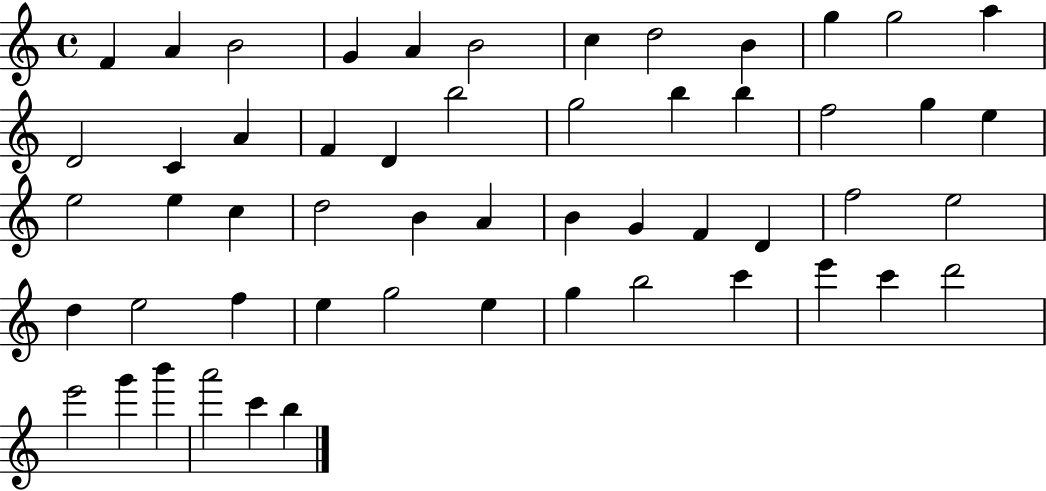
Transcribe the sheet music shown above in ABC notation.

X:1
T:
M:C
L:1/8
K:C
F2 A2 B4 | G2 A2 B4 | c2 d4 B2 | g2 g4 a2 |
D4 C2 A2 | F2 D2 b4 | g4 b2 b2 | f4 g2 e2 |
e4 e2 c2 | d4 B2 A2 | B2 G2 F2 D2 | f4 e4 |
d2 e4 f2 | e2 g4 e2 | g2 b4 c'2 | e'2 c'2 d'4 |
e'4 g'2 b'2 | a'4 c'2 b2 |]